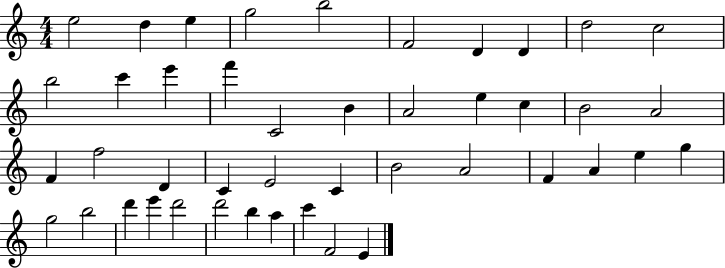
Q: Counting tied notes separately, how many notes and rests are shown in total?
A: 44